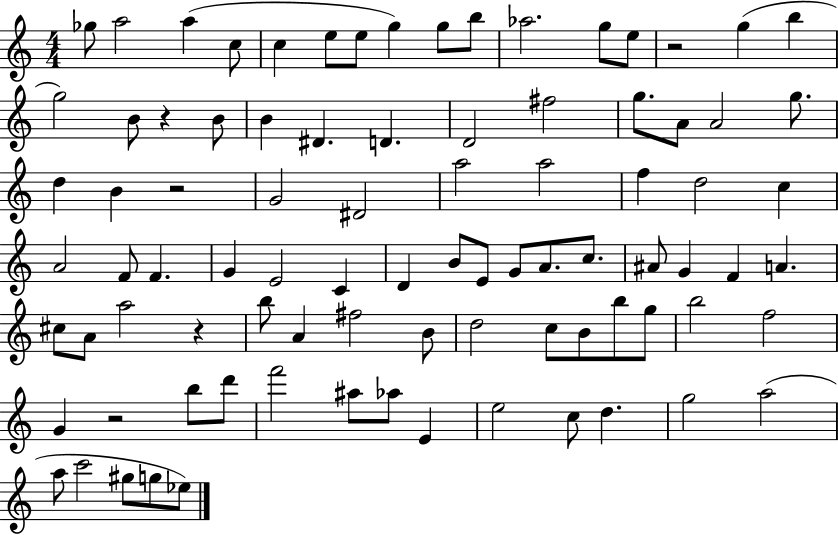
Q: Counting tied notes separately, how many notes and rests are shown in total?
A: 88